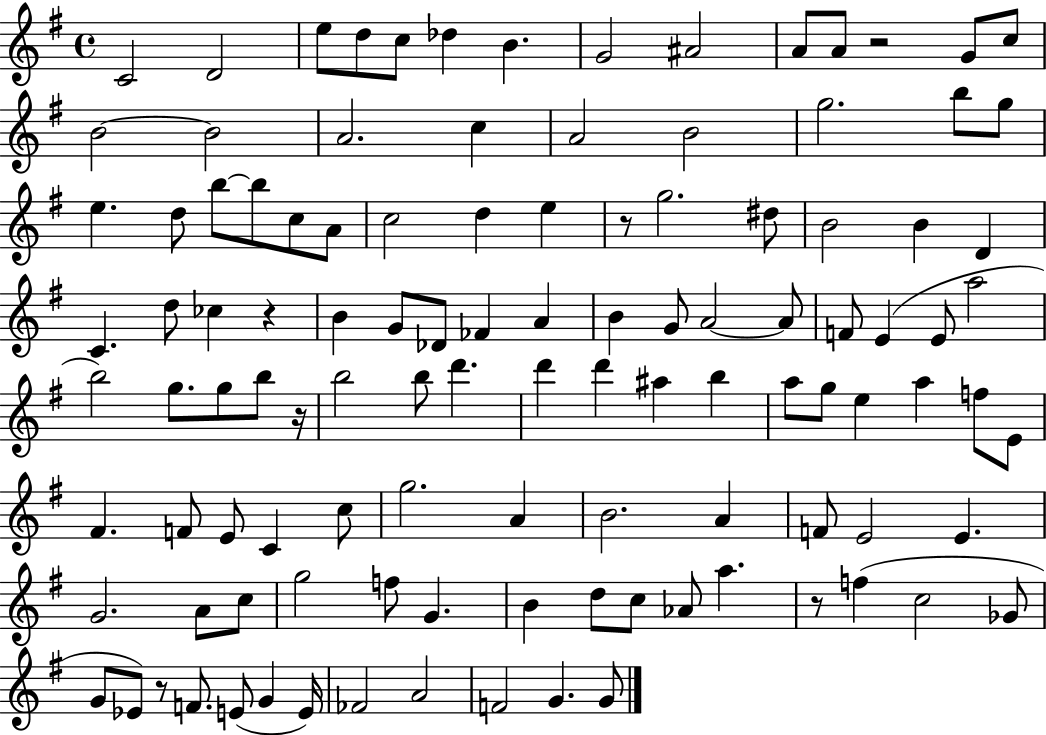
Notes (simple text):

C4/h D4/h E5/e D5/e C5/e Db5/q B4/q. G4/h A#4/h A4/e A4/e R/h G4/e C5/e B4/h B4/h A4/h. C5/q A4/h B4/h G5/h. B5/e G5/e E5/q. D5/e B5/e B5/e C5/e A4/e C5/h D5/q E5/q R/e G5/h. D#5/e B4/h B4/q D4/q C4/q. D5/e Cb5/q R/q B4/q G4/e Db4/e Fb4/q A4/q B4/q G4/e A4/h A4/e F4/e E4/q E4/e A5/h B5/h G5/e. G5/e B5/e R/s B5/h B5/e D6/q. D6/q D6/q A#5/q B5/q A5/e G5/e E5/q A5/q F5/e E4/e F#4/q. F4/e E4/e C4/q C5/e G5/h. A4/q B4/h. A4/q F4/e E4/h E4/q. G4/h. A4/e C5/e G5/h F5/e G4/q. B4/q D5/e C5/e Ab4/e A5/q. R/e F5/q C5/h Gb4/e G4/e Eb4/e R/e F4/e. E4/e G4/q E4/s Fb4/h A4/h F4/h G4/q. G4/e